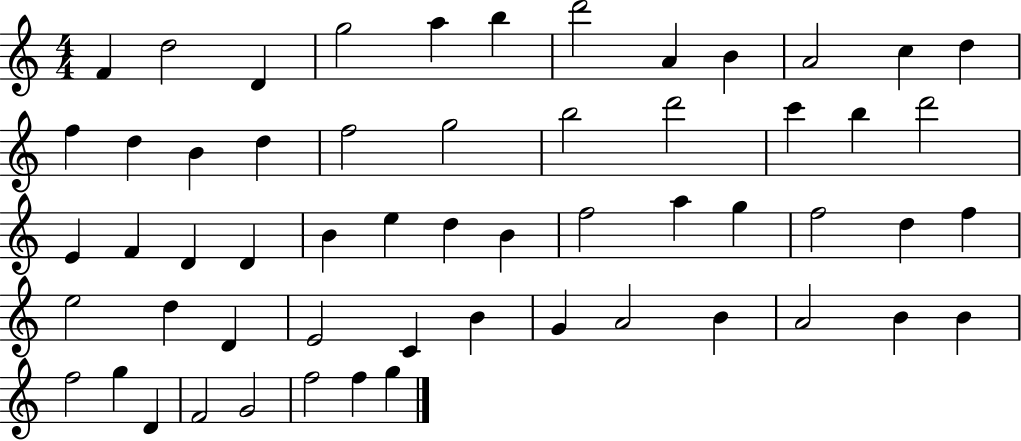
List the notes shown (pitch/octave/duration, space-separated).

F4/q D5/h D4/q G5/h A5/q B5/q D6/h A4/q B4/q A4/h C5/q D5/q F5/q D5/q B4/q D5/q F5/h G5/h B5/h D6/h C6/q B5/q D6/h E4/q F4/q D4/q D4/q B4/q E5/q D5/q B4/q F5/h A5/q G5/q F5/h D5/q F5/q E5/h D5/q D4/q E4/h C4/q B4/q G4/q A4/h B4/q A4/h B4/q B4/q F5/h G5/q D4/q F4/h G4/h F5/h F5/q G5/q